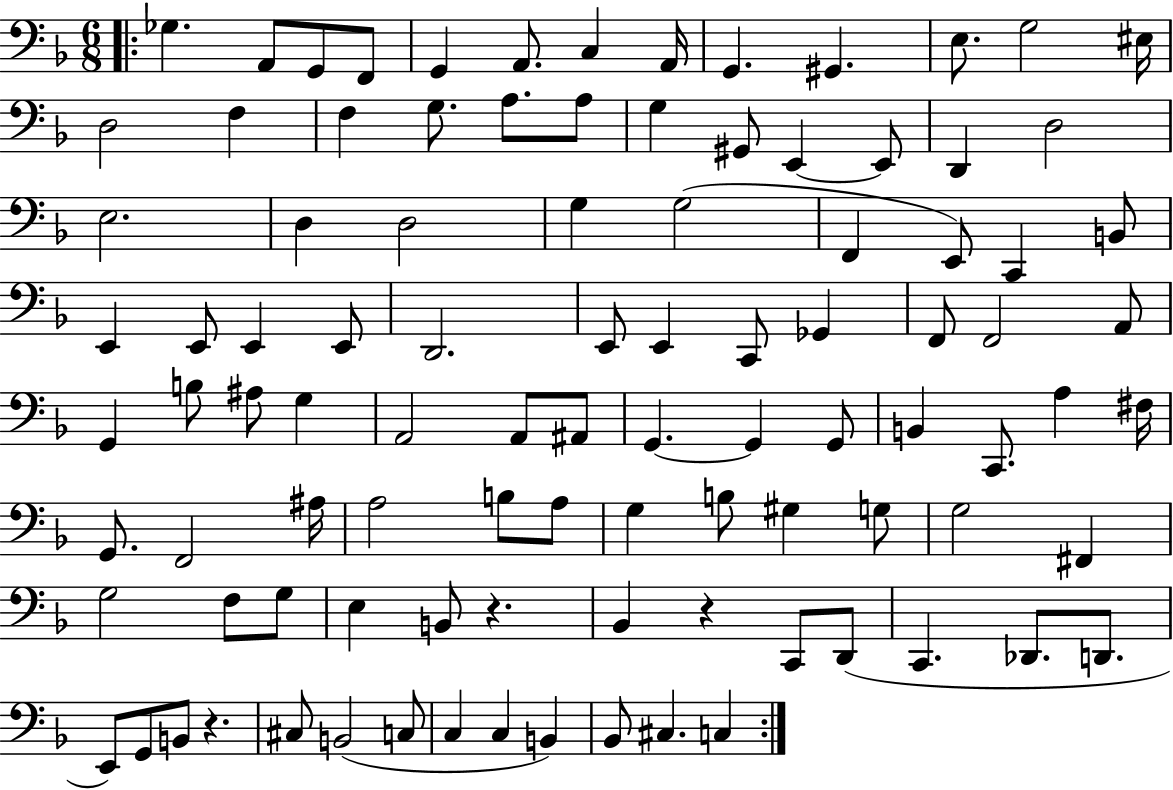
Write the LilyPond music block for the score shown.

{
  \clef bass
  \numericTimeSignature
  \time 6/8
  \key f \major
  \repeat volta 2 { \bar ".|:" ges4. a,8 g,8 f,8 | g,4 a,8. c4 a,16 | g,4. gis,4. | e8. g2 eis16 | \break d2 f4 | f4 g8. a8. a8 | g4 gis,8 e,4~ e,8 | d,4 d2 | \break e2. | d4 d2 | g4 g2( | f,4 e,8) c,4 b,8 | \break e,4 e,8 e,4 e,8 | d,2. | e,8 e,4 c,8 ges,4 | f,8 f,2 a,8 | \break g,4 b8 ais8 g4 | a,2 a,8 ais,8 | g,4.~ g,4 g,8 | b,4 c,8. a4 fis16 | \break g,8. f,2 ais16 | a2 b8 a8 | g4 b8 gis4 g8 | g2 fis,4 | \break g2 f8 g8 | e4 b,8 r4. | bes,4 r4 c,8 d,8( | c,4. des,8. d,8. | \break e,8) g,8 b,8 r4. | cis8 b,2( c8 | c4 c4 b,4) | bes,8 cis4. c4 | \break }
}